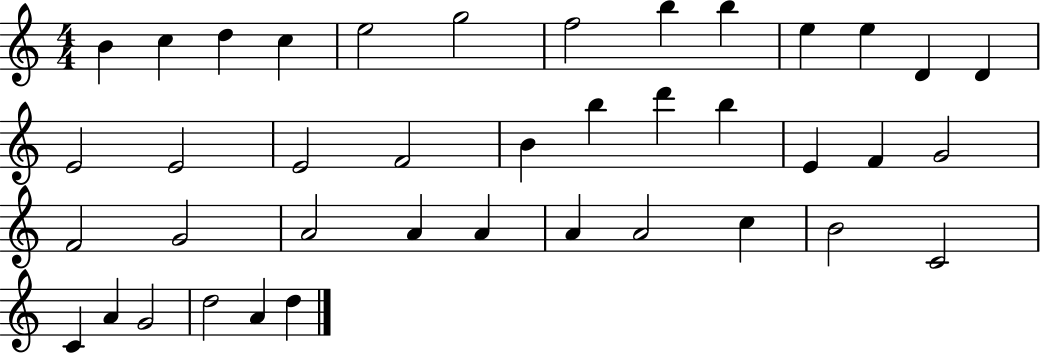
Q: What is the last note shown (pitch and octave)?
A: D5